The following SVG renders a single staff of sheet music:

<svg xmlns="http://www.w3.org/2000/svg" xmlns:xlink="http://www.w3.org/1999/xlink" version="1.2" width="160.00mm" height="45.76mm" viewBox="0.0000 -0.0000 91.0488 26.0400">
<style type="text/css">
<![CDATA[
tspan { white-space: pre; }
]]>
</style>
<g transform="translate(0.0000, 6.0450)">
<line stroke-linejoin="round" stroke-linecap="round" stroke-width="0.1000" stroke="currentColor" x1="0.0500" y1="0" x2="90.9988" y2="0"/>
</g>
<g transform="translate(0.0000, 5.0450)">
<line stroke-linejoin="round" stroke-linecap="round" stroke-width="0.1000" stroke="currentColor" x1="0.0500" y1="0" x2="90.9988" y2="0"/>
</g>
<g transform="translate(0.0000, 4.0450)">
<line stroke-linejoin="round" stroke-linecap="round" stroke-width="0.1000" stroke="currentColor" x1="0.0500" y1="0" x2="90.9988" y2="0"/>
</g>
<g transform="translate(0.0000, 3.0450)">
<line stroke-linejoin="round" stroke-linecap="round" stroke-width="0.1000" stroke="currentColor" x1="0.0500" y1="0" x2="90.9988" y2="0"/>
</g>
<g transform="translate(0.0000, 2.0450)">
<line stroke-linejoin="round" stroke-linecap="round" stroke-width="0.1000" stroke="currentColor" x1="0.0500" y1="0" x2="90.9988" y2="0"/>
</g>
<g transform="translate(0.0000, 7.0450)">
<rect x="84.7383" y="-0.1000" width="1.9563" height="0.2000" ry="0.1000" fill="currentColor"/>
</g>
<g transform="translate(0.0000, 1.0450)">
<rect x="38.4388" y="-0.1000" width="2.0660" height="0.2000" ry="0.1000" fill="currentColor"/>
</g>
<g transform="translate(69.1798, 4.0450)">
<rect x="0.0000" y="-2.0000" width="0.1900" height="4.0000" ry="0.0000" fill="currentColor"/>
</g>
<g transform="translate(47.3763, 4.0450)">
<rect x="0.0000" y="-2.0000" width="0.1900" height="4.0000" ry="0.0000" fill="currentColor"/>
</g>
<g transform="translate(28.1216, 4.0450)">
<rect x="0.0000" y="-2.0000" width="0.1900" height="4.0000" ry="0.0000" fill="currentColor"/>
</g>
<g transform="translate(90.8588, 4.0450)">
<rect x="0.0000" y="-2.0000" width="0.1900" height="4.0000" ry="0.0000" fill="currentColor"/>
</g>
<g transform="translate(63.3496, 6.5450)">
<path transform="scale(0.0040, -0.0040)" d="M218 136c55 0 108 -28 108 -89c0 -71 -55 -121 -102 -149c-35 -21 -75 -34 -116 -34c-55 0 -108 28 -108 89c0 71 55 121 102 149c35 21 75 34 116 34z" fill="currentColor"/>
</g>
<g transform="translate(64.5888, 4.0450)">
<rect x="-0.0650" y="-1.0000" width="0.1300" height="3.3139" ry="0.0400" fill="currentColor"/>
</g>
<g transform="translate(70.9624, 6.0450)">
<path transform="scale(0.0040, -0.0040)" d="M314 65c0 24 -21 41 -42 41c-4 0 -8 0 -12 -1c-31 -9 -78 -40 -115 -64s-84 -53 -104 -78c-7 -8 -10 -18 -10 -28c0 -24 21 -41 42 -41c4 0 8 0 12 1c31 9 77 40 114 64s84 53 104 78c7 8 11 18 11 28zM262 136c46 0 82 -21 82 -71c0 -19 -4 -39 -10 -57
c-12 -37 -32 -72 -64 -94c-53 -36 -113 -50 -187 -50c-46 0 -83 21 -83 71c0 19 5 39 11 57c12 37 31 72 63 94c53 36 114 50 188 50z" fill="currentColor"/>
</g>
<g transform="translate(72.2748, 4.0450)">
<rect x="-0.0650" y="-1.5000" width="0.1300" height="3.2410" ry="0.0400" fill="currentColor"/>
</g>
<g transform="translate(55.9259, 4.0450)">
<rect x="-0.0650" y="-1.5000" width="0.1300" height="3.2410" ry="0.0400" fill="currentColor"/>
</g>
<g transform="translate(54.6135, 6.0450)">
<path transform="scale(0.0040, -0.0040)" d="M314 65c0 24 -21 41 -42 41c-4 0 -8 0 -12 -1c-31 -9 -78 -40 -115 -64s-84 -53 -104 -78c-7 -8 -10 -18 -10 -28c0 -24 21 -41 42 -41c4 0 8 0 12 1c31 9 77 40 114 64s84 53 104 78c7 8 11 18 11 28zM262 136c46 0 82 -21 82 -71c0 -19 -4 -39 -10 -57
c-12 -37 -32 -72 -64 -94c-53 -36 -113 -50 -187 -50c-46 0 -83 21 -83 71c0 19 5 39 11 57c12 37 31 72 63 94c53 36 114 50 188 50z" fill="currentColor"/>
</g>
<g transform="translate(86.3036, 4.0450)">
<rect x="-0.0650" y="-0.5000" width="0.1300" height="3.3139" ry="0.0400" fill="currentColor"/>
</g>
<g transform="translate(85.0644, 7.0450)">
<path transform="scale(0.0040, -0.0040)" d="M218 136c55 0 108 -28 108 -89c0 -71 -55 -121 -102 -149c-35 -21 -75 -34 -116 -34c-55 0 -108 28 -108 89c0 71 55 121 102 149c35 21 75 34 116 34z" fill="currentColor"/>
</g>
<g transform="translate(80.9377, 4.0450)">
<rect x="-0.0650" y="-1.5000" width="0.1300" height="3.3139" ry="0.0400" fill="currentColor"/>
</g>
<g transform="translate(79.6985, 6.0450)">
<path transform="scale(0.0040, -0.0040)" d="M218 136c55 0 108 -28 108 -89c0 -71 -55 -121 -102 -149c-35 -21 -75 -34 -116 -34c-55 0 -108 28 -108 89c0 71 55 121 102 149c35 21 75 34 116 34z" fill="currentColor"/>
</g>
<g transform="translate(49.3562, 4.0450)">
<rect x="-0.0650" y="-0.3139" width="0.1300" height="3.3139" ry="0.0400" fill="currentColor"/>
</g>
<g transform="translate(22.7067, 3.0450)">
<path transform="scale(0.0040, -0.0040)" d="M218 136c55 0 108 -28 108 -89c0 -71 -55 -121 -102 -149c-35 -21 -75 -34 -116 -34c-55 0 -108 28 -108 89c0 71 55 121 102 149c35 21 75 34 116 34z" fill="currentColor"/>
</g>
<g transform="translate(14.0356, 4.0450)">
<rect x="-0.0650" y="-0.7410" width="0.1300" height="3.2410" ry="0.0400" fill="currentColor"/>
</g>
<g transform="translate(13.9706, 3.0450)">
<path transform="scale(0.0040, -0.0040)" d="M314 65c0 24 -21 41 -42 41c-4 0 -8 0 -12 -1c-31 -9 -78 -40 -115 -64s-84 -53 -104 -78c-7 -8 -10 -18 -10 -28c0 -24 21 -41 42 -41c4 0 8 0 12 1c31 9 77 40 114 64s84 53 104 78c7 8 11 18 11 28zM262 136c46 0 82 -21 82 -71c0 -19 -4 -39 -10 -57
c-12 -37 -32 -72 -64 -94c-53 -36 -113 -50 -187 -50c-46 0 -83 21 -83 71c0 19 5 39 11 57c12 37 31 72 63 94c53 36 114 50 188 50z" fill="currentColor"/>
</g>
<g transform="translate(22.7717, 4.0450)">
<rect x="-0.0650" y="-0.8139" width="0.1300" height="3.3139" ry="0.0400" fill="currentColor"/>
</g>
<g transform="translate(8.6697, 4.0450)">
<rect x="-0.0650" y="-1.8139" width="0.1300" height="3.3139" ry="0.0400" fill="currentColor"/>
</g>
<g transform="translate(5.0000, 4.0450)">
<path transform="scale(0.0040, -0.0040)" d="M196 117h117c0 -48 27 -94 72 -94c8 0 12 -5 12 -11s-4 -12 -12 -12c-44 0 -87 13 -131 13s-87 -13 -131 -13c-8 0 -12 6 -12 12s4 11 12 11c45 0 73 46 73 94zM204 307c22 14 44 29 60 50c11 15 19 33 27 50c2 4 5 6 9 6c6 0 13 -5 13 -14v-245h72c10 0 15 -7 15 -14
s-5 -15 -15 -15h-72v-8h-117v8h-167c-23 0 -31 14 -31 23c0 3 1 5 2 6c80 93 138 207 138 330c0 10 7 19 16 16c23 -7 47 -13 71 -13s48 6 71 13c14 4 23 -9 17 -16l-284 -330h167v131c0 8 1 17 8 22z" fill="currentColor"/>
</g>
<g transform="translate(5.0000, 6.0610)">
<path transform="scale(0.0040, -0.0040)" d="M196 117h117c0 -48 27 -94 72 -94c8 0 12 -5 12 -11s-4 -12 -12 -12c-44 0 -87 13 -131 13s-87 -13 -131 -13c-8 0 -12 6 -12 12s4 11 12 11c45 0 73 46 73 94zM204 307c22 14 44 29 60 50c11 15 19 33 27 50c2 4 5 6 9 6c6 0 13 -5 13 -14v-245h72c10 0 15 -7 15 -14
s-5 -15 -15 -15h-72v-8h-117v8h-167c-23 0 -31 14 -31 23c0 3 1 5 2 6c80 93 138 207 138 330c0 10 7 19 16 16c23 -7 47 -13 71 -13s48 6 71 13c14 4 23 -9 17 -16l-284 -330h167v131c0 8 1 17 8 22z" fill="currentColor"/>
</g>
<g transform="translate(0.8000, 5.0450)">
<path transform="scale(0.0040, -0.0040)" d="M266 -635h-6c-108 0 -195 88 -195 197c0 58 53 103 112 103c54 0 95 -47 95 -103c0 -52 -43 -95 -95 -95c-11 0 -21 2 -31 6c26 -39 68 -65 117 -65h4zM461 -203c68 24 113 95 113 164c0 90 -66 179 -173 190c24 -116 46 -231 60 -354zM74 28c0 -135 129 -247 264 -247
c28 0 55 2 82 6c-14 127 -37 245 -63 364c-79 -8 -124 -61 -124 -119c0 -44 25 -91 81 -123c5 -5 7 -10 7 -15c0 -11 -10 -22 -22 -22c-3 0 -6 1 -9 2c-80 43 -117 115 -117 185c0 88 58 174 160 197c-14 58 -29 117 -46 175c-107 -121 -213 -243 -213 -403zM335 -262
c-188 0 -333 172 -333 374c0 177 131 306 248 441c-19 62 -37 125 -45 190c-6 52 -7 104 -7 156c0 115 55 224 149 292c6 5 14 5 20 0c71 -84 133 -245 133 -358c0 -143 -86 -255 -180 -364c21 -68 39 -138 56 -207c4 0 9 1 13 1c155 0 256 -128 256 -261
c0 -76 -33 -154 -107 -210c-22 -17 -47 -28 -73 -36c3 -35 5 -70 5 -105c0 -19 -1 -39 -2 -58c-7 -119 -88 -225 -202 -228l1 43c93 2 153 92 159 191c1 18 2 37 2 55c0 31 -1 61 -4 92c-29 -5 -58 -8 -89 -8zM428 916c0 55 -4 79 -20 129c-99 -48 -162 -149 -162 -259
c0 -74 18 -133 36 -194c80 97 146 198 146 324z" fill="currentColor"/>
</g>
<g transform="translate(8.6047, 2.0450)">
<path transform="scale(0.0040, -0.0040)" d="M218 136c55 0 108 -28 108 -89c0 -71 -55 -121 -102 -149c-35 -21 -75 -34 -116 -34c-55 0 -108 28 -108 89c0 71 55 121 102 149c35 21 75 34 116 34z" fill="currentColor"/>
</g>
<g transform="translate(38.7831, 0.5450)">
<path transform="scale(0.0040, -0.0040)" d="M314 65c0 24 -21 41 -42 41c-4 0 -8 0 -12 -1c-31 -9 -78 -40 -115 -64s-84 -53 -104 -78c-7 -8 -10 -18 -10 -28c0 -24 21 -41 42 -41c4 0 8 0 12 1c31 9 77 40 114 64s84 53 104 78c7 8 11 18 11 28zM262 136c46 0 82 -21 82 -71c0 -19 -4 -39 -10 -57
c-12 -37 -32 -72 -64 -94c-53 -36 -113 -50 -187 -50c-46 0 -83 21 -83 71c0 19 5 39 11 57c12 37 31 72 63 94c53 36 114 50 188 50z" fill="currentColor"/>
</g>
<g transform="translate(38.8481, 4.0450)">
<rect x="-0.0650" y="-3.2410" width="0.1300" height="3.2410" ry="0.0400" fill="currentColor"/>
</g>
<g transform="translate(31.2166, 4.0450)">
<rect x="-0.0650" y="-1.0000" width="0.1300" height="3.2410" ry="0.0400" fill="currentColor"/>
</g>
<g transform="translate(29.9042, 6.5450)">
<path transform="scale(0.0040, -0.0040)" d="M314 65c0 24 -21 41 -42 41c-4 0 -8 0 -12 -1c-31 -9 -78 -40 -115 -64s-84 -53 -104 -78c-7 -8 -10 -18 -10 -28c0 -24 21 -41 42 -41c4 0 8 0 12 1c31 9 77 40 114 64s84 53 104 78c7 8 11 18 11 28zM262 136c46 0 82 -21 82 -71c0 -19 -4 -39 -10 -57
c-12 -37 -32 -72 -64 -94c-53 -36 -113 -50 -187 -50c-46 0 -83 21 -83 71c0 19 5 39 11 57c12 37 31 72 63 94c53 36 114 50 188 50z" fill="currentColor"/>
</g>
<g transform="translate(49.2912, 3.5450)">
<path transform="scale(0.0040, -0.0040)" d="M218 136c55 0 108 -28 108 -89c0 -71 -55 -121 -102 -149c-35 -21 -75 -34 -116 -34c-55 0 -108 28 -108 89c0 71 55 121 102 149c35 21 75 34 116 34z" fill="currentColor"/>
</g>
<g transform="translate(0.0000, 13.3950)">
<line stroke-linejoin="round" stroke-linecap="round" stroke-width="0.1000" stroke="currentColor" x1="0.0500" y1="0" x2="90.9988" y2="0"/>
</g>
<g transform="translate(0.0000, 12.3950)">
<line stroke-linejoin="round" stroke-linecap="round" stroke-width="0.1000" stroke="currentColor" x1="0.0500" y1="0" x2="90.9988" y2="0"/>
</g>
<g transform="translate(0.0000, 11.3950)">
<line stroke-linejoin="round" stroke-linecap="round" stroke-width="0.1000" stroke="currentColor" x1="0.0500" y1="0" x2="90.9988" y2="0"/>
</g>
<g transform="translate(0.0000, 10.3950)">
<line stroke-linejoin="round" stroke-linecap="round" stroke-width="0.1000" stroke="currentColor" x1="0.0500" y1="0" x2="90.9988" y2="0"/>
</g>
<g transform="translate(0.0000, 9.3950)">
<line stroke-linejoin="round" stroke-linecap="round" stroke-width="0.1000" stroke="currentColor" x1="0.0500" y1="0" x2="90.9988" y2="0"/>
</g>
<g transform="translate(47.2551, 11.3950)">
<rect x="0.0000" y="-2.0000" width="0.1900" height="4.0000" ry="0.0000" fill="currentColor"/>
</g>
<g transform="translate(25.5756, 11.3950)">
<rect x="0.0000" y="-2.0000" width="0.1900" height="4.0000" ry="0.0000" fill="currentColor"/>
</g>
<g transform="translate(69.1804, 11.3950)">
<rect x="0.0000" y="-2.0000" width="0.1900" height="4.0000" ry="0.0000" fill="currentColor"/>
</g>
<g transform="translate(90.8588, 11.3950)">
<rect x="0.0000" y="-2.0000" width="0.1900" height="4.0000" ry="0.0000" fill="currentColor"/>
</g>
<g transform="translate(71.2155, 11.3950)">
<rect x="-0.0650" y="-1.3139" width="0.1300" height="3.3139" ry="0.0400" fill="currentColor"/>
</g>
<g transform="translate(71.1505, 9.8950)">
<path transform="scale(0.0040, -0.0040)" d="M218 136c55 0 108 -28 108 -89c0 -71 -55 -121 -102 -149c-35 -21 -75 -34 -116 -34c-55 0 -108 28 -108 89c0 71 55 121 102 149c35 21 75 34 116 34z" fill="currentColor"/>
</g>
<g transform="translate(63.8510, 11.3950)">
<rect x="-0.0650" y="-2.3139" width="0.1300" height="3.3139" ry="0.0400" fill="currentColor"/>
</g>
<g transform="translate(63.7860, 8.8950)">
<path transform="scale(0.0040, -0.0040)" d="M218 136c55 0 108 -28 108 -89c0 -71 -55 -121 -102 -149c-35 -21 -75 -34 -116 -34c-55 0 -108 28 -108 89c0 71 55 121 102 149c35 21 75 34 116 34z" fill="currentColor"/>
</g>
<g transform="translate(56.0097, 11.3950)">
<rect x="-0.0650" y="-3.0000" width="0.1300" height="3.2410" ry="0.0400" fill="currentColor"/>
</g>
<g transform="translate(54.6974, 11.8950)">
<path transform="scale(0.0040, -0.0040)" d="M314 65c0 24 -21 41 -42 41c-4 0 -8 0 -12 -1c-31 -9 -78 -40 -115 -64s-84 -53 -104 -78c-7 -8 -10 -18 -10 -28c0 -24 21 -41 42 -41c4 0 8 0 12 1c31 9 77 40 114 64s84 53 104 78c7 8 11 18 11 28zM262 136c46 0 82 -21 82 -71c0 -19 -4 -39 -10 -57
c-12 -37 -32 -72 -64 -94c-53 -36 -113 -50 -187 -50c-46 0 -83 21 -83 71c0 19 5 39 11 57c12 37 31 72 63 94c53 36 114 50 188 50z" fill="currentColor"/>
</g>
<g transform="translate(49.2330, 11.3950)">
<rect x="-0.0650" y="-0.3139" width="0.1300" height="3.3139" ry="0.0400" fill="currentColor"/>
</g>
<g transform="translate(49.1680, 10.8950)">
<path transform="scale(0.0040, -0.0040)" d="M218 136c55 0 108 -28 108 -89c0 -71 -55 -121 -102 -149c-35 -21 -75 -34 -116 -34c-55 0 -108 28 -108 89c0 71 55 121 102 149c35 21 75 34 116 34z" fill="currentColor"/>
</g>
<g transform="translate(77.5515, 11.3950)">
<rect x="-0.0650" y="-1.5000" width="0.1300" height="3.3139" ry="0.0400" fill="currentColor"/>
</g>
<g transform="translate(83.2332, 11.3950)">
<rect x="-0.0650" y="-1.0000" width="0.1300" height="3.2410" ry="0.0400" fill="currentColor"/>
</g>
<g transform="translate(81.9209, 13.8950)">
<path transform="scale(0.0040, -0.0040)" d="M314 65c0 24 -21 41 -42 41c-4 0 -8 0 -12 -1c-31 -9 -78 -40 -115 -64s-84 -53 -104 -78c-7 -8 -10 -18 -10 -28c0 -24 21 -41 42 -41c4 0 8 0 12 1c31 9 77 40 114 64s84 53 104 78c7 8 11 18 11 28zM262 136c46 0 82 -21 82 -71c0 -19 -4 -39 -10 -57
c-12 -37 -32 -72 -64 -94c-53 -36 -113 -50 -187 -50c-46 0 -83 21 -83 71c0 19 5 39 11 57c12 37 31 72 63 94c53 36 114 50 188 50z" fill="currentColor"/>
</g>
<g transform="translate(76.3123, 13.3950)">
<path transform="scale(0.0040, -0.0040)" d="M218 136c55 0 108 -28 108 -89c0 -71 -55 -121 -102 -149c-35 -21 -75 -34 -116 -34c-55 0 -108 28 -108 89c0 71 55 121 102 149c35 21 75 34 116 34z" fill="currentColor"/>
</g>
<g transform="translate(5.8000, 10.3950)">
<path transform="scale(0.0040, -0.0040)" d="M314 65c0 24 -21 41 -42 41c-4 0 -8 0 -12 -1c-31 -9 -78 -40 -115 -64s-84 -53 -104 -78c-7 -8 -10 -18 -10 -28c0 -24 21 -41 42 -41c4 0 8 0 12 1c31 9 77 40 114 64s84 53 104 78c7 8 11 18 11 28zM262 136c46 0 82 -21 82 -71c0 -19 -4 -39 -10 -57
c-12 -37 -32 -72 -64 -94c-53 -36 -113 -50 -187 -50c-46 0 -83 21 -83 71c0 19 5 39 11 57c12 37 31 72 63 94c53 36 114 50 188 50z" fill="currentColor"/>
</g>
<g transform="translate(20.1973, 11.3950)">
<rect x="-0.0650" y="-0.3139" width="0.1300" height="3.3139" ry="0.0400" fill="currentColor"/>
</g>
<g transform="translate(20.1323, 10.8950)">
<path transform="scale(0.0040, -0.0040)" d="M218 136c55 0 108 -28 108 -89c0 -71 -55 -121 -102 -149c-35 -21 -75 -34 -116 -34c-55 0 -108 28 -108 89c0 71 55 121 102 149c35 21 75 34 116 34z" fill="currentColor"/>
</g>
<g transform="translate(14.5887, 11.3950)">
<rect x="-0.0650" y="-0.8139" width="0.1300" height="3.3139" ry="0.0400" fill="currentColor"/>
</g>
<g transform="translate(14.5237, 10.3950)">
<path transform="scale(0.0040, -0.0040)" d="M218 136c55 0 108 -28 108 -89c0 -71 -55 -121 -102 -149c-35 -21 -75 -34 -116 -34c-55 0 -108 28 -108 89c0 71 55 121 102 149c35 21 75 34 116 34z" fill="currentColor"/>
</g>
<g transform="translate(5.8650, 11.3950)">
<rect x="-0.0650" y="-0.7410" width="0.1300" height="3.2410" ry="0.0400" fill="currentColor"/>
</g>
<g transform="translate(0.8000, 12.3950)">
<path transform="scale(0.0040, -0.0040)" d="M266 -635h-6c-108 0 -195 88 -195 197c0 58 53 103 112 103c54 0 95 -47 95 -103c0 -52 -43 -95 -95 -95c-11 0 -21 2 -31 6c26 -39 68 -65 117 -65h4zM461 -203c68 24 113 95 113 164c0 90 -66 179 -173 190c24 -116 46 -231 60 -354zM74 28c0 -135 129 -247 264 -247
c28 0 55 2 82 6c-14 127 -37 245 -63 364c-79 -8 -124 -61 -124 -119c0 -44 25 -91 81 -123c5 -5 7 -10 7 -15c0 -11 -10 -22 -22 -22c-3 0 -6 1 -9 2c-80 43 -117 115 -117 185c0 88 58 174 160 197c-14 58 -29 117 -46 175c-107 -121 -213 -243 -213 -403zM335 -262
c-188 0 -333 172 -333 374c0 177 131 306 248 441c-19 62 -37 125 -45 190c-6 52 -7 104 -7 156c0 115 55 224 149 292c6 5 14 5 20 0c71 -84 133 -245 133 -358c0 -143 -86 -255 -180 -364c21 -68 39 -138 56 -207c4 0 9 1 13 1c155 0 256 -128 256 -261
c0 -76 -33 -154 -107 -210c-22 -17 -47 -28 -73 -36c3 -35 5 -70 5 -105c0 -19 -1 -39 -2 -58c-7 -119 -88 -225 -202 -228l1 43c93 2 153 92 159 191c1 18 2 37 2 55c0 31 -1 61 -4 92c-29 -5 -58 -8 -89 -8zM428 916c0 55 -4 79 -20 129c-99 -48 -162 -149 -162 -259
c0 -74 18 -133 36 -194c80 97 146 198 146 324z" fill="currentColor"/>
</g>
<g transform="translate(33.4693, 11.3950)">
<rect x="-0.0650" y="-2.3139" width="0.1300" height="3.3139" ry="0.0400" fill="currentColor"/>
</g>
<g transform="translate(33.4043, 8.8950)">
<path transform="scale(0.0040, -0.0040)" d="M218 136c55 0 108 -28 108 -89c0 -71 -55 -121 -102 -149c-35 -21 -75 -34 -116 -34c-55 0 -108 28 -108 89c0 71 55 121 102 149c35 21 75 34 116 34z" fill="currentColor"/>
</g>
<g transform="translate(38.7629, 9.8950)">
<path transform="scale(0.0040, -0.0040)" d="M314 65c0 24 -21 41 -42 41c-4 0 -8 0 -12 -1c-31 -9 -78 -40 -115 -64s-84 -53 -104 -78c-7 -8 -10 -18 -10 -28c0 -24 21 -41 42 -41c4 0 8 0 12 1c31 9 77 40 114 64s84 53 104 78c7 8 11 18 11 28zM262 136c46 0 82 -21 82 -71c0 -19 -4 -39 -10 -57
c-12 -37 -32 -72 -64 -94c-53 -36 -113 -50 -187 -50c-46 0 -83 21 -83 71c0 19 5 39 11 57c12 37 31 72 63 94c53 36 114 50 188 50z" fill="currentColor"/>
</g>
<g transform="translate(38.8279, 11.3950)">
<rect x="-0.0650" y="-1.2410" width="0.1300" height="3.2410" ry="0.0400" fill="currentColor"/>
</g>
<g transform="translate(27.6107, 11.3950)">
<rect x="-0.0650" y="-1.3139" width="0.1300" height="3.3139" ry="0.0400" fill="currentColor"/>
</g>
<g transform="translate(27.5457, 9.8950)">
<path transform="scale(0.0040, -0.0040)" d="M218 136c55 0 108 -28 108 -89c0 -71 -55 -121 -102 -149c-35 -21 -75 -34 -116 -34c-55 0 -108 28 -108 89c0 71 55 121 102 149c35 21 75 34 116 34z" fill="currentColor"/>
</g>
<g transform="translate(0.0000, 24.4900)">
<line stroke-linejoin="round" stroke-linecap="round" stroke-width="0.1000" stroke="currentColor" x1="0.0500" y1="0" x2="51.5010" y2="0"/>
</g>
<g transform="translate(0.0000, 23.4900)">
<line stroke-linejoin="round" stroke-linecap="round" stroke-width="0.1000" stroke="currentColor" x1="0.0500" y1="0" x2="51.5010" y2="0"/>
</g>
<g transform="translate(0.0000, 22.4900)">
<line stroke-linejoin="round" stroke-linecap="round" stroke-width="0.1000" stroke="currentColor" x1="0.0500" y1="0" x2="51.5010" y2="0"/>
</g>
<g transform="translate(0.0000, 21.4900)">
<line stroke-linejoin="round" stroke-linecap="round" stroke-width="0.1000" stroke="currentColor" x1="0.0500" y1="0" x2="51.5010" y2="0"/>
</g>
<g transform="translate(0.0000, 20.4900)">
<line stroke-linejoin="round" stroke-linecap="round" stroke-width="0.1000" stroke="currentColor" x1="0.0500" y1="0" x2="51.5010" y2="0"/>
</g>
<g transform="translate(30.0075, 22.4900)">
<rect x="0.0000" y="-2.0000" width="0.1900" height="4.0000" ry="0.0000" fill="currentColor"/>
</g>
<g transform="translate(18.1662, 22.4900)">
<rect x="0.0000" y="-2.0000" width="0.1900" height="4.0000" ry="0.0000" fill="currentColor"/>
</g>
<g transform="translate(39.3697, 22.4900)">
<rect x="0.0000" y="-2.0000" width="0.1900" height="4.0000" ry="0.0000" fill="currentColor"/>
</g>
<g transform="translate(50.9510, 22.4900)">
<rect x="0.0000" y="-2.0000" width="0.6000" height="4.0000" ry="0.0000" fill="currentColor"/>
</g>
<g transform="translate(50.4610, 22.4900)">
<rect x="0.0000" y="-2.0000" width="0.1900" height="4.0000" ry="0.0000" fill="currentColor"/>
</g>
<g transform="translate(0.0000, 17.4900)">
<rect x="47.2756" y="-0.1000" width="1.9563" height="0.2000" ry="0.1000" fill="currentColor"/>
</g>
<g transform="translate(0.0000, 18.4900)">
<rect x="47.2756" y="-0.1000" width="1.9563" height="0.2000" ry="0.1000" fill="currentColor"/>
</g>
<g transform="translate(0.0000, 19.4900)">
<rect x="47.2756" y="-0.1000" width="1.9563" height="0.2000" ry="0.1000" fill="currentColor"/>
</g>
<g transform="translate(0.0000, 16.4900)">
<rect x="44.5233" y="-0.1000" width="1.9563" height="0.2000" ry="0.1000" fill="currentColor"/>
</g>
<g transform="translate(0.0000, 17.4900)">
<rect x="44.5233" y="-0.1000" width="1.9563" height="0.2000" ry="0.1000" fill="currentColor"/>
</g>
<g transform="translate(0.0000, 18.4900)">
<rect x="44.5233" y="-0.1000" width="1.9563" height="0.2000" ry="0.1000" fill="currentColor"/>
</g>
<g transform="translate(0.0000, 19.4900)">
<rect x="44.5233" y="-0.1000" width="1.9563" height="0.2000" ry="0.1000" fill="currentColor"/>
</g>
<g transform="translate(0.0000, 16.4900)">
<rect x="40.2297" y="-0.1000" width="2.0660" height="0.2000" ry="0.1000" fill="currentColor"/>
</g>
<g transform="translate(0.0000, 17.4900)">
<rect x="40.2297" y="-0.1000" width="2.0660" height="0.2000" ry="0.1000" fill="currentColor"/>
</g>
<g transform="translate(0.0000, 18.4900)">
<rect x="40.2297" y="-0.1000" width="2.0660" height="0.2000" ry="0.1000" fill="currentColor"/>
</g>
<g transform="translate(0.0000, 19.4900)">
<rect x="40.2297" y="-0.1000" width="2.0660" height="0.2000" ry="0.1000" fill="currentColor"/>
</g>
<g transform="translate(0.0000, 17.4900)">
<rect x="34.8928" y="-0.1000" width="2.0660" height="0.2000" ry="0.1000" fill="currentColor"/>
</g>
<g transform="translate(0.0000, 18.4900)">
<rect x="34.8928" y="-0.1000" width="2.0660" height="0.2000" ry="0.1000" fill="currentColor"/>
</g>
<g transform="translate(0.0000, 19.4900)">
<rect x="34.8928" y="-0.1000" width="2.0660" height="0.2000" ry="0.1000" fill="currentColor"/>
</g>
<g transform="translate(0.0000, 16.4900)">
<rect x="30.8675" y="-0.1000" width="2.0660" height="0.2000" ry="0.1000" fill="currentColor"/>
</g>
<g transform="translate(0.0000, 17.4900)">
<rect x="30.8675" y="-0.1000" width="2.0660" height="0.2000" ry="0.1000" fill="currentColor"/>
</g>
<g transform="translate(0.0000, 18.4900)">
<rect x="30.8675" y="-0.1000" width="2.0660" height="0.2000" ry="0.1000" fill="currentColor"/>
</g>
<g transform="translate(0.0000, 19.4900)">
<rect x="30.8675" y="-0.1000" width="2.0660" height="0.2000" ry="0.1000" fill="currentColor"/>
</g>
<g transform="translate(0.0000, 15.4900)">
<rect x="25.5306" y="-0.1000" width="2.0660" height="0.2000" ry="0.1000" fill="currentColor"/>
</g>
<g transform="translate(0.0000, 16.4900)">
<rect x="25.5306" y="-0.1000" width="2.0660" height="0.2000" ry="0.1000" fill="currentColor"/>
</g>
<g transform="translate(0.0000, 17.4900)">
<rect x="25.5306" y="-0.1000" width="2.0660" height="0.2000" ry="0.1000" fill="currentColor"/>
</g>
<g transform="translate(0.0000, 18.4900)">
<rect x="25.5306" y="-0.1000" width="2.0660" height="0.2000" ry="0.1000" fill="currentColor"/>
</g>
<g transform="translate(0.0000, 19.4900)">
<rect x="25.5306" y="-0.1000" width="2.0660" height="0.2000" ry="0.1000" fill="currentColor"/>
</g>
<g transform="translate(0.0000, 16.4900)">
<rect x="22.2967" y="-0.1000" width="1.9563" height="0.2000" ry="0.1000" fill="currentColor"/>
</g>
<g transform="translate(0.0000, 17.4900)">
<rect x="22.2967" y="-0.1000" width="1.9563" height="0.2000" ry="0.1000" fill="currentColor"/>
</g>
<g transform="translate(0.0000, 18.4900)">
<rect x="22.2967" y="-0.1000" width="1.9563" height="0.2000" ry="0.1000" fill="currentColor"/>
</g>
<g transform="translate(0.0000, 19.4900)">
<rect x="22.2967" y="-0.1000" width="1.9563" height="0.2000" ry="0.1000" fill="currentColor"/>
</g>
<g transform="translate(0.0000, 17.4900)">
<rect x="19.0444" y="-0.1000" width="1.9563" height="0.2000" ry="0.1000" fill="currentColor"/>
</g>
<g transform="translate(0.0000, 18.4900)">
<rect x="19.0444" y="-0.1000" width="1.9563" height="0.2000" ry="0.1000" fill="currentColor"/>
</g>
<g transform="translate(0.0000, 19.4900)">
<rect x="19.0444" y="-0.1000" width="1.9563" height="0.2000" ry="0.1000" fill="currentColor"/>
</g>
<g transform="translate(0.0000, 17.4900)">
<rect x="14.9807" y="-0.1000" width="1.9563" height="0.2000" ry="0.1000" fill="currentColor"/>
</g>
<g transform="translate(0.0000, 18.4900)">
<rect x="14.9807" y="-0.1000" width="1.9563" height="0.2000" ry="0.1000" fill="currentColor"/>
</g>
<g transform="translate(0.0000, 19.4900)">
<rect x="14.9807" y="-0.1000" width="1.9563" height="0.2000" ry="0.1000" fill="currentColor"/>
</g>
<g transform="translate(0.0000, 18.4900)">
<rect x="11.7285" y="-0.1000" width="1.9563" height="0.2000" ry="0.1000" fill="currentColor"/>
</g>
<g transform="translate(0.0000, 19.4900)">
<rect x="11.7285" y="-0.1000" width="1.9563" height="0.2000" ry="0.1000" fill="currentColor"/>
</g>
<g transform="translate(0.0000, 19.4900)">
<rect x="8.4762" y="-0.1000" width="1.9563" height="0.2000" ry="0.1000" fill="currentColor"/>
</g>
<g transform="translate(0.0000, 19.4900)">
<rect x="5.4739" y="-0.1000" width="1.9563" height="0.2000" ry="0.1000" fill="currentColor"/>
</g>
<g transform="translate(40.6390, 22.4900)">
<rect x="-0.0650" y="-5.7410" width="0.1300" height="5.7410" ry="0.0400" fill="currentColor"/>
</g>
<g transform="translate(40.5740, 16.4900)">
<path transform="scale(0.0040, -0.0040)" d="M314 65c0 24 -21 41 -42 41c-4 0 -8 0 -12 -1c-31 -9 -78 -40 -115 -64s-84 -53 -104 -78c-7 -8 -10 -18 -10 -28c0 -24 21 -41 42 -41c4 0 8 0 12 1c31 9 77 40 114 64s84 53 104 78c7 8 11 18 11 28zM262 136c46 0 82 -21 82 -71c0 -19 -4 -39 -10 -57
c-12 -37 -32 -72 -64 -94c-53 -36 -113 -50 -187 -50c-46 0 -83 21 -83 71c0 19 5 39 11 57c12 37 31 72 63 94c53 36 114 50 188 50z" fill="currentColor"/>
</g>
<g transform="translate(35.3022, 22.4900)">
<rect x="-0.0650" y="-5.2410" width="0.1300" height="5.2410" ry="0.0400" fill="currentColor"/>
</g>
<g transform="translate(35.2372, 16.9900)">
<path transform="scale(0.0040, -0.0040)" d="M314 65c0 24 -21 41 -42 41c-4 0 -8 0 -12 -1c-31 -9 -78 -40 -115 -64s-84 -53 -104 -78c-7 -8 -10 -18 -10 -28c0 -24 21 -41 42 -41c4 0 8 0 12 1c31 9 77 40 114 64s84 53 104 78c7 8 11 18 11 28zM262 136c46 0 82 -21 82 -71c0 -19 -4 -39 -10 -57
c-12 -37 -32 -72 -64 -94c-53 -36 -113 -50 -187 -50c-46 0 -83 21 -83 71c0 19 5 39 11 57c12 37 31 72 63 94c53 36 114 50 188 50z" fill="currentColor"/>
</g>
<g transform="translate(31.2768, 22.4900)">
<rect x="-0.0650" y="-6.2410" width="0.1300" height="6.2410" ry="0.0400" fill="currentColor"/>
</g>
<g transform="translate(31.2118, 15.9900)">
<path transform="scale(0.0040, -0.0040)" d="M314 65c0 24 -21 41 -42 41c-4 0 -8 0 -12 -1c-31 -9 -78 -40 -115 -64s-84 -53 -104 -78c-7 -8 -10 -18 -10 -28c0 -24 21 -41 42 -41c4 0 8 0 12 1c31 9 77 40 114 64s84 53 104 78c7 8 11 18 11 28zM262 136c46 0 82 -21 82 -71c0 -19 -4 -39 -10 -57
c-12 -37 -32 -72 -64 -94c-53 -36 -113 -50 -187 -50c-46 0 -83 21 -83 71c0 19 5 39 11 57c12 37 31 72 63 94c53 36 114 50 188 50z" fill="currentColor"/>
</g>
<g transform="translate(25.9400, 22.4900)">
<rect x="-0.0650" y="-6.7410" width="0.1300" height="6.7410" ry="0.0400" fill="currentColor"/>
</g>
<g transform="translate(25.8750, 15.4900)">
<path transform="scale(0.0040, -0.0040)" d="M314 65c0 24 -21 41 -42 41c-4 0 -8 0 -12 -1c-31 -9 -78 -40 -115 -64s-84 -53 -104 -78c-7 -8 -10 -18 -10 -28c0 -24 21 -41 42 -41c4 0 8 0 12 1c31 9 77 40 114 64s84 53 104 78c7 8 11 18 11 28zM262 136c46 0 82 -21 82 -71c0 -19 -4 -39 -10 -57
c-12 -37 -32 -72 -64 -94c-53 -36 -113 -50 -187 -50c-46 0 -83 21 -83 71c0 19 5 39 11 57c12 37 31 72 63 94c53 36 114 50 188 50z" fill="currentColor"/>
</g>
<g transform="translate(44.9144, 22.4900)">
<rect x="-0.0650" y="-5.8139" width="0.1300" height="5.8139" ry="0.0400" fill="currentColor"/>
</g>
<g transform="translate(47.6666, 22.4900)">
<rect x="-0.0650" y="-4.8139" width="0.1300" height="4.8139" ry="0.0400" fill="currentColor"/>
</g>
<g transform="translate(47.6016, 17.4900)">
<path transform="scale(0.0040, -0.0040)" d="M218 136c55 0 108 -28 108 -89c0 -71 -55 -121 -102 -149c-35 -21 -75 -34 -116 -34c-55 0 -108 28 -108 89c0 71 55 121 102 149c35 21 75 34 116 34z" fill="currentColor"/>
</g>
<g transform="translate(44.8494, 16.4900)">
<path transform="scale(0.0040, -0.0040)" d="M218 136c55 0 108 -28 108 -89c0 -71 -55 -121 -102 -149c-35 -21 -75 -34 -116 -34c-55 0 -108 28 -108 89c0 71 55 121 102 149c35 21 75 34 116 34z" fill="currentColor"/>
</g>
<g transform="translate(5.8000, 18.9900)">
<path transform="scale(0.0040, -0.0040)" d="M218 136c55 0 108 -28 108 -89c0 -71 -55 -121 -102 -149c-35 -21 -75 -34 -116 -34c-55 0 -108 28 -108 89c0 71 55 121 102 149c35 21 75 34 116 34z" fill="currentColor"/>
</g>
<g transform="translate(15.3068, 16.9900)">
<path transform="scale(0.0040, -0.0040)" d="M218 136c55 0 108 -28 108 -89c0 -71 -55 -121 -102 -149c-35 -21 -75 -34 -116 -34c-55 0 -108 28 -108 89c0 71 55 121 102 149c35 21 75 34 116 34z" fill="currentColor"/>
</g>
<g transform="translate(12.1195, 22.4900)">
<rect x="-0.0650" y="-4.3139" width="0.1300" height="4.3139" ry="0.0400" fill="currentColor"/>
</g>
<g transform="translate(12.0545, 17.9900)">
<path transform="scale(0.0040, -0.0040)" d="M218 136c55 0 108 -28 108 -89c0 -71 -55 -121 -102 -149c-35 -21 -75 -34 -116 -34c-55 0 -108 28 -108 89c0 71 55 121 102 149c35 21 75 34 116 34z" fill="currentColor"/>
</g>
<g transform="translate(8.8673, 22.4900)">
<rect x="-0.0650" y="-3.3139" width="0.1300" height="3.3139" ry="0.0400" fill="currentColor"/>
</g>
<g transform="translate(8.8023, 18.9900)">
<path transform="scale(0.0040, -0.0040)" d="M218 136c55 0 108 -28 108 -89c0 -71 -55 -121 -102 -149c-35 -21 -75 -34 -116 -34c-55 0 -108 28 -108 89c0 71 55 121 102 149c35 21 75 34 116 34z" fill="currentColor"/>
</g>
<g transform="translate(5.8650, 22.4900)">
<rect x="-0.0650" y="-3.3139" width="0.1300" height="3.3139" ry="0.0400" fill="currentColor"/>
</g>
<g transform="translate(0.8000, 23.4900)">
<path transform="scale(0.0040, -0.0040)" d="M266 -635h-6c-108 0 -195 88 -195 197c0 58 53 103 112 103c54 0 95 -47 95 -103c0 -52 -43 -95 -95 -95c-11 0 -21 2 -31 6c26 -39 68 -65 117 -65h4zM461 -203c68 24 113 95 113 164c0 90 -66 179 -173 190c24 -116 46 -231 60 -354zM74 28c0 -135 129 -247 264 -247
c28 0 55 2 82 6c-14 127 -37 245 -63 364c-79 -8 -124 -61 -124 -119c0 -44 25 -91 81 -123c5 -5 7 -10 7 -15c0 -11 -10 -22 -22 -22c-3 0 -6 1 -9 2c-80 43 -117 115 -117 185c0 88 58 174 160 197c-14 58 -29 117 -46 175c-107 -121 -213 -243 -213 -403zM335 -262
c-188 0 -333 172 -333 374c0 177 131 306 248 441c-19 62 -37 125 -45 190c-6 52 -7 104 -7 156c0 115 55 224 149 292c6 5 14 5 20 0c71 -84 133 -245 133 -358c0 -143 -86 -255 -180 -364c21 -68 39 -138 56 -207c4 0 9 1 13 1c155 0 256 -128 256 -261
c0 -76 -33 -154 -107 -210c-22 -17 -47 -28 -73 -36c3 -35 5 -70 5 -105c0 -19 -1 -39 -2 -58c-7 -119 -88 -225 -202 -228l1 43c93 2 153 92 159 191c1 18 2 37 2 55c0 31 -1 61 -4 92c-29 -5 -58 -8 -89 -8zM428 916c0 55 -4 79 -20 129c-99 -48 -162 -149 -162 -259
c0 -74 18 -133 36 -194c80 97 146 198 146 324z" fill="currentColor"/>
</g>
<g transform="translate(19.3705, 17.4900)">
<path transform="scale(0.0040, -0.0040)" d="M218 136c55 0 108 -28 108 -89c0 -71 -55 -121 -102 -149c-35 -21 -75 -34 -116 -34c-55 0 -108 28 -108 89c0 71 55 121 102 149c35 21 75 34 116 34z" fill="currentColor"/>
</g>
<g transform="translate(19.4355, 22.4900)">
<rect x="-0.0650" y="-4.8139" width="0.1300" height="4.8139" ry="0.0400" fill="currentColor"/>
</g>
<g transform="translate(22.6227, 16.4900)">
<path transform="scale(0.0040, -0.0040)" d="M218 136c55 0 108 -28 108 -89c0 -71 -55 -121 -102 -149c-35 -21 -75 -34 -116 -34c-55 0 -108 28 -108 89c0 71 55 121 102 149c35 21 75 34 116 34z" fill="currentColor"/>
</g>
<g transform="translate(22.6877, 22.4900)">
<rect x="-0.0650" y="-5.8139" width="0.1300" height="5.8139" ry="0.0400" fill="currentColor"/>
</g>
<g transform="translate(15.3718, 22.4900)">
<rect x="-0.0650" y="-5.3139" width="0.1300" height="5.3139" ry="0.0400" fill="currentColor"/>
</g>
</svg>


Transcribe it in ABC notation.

X:1
T:
M:4/4
L:1/8
K:C
f2 d4 d2 | D4 b4 | c2 E4 D2 | E4 E2 C2 |
d4 d2 c2 | e2 g2 e4 | c2 A4 g2 | e2 E2 D4 |
b2 b2 d'2 f'2 | e'2 g'2 b'4 | a'4 f'4 | g'4 g'2 e'2 |]